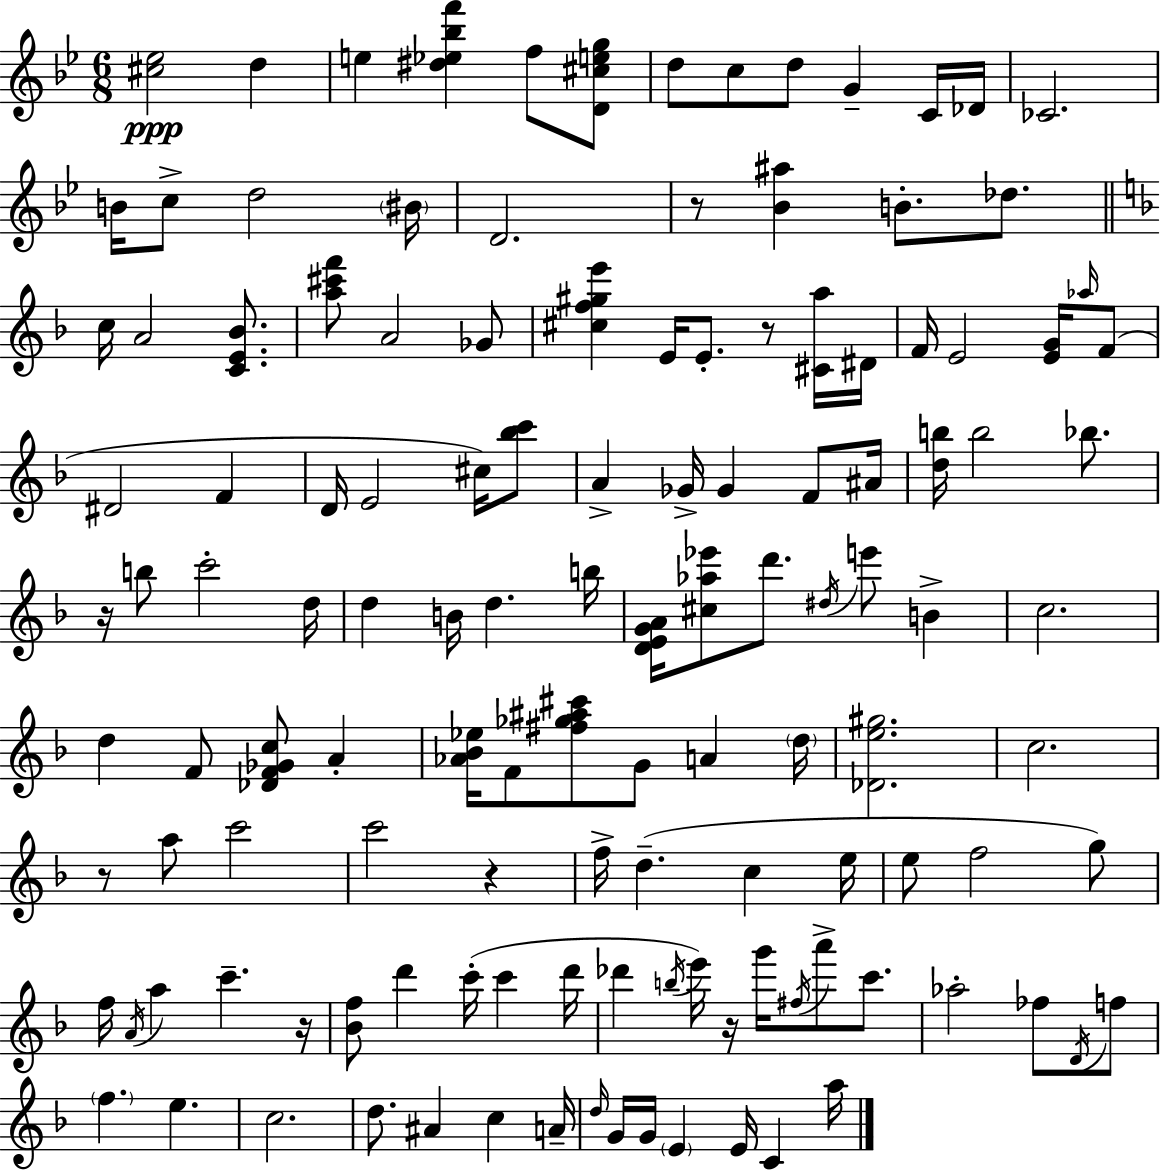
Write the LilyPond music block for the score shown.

{
  \clef treble
  \numericTimeSignature
  \time 6/8
  \key bes \major
  <cis'' ees''>2\ppp d''4 | e''4 <dis'' ees'' bes'' f'''>4 f''8 <d' cis'' e'' g''>8 | d''8 c''8 d''8 g'4-- c'16 des'16 | ces'2. | \break b'16 c''8-> d''2 \parenthesize bis'16 | d'2. | r8 <bes' ais''>4 b'8.-. des''8. | \bar "||" \break \key d \minor c''16 a'2 <c' e' bes'>8. | <a'' cis''' f'''>8 a'2 ges'8 | <cis'' f'' gis'' e'''>4 e'16 e'8.-. r8 <cis' a''>16 dis'16 | f'16 e'2 <e' g'>16 \grace { aes''16 } f'8( | \break dis'2 f'4 | d'16 e'2 cis''16) <bes'' c'''>8 | a'4-> ges'16-> ges'4 f'8 ais'16 | <d'' b''>16 b''2 bes''8. | \break r16 b''8 c'''2-. d''16 | d''4 b'16 d''4. b''16 | <d' e' g' a'>16 <cis'' aes'' ees'''>8 d'''8. \acciaccatura { dis''16 } e'''8 b'4-> | c''2. | \break d''4 f'8 <des' f' ges' c''>8 a'4-. | <aes' bes' ees''>16 f'8 <fis'' ges'' ais'' cis'''>8 g'8 a'4 \parenthesize d''16 | <des' e'' gis''>2. | c''2. | \break r8 a''8 c'''2 | c'''2 r4 | f''16-> d''4.--( c''4 e''16 | e''8 f''2 g''8) | \break f''16 \acciaccatura { a'16 } a''4 c'''4.-- r16 | <bes' f''>8 d'''4 c'''16-.( c'''4 d'''16 | des'''4 \acciaccatura { b''16 } e'''16) r16 g'''16 \acciaccatura { fis''16 } a'''8-> c'''8. | aes''2-. fes''8 \acciaccatura { d'16 } f''8 | \break \parenthesize f''4. e''4. | c''2. | d''8. ais'4 c''4 a'16-- | \grace { d''16 } g'16 g'16 \parenthesize e'4 e'16 c'4 a''16 | \break \bar "|."
}